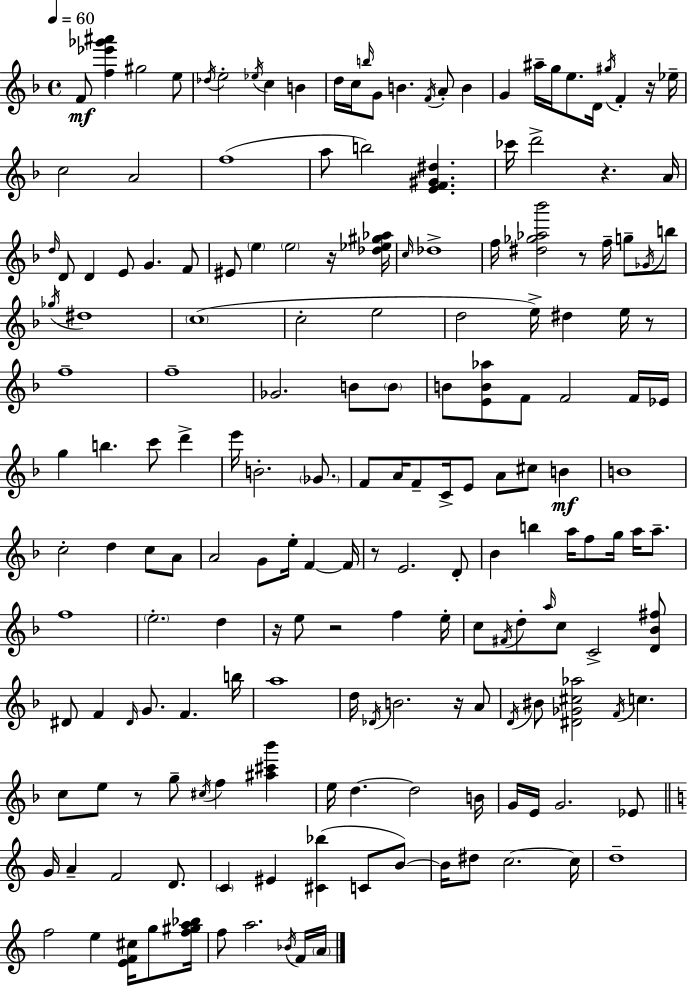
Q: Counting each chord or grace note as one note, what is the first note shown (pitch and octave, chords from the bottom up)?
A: F4